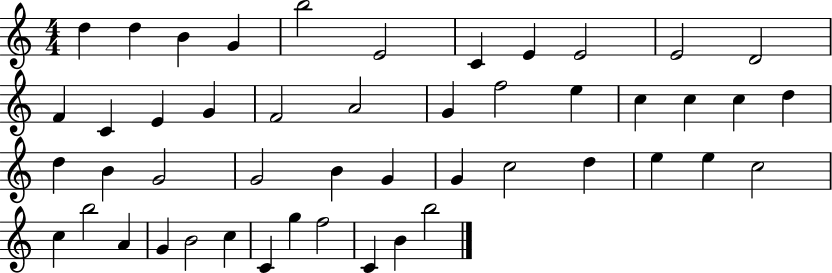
X:1
T:
M:4/4
L:1/8
K:C
d2 d2 B2 G2 | b4 E4 | C2 E2 E4 | E4 D4 |
F2 C2 E2 G2 | F4 A4 | G2 f4 e2 | c2 c2 c2 d2 |
d2 B2 G4 | G4 B2 G2 | G2 c4 d2 | e2 e2 c4 |
c2 b4 A2 | G2 B4 c2 | C2 g2 f4 | C2 B2 b4 |]